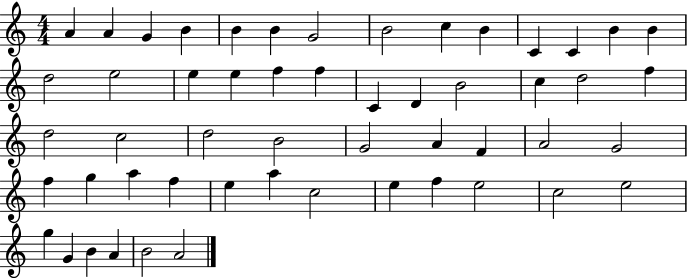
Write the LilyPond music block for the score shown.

{
  \clef treble
  \numericTimeSignature
  \time 4/4
  \key c \major
  a'4 a'4 g'4 b'4 | b'4 b'4 g'2 | b'2 c''4 b'4 | c'4 c'4 b'4 b'4 | \break d''2 e''2 | e''4 e''4 f''4 f''4 | c'4 d'4 b'2 | c''4 d''2 f''4 | \break d''2 c''2 | d''2 b'2 | g'2 a'4 f'4 | a'2 g'2 | \break f''4 g''4 a''4 f''4 | e''4 a''4 c''2 | e''4 f''4 e''2 | c''2 e''2 | \break g''4 g'4 b'4 a'4 | b'2 a'2 | \bar "|."
}